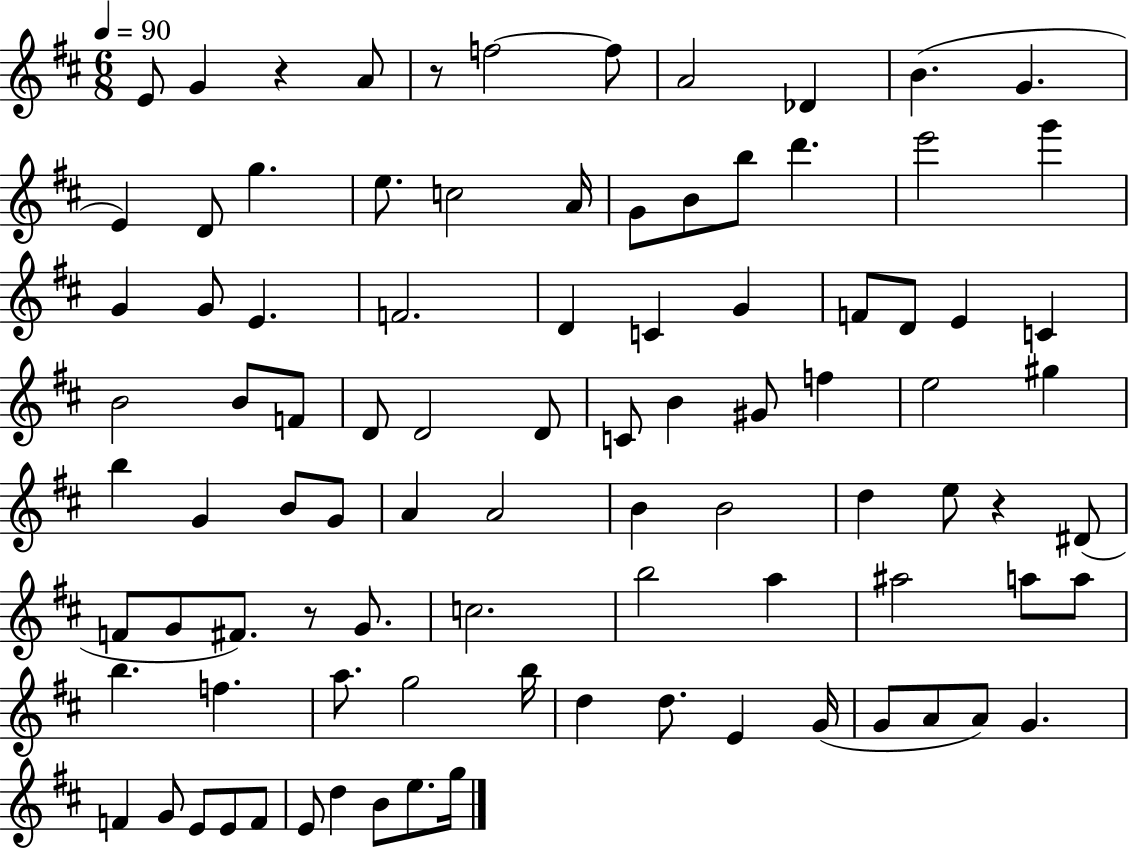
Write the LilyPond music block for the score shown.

{
  \clef treble
  \numericTimeSignature
  \time 6/8
  \key d \major
  \tempo 4 = 90
  e'8 g'4 r4 a'8 | r8 f''2~ f''8 | a'2 des'4 | b'4.( g'4. | \break e'4) d'8 g''4. | e''8. c''2 a'16 | g'8 b'8 b''8 d'''4. | e'''2 g'''4 | \break g'4 g'8 e'4. | f'2. | d'4 c'4 g'4 | f'8 d'8 e'4 c'4 | \break b'2 b'8 f'8 | d'8 d'2 d'8 | c'8 b'4 gis'8 f''4 | e''2 gis''4 | \break b''4 g'4 b'8 g'8 | a'4 a'2 | b'4 b'2 | d''4 e''8 r4 dis'8( | \break f'8 g'8 fis'8.) r8 g'8. | c''2. | b''2 a''4 | ais''2 a''8 a''8 | \break b''4. f''4. | a''8. g''2 b''16 | d''4 d''8. e'4 g'16( | g'8 a'8 a'8) g'4. | \break f'4 g'8 e'8 e'8 f'8 | e'8 d''4 b'8 e''8. g''16 | \bar "|."
}